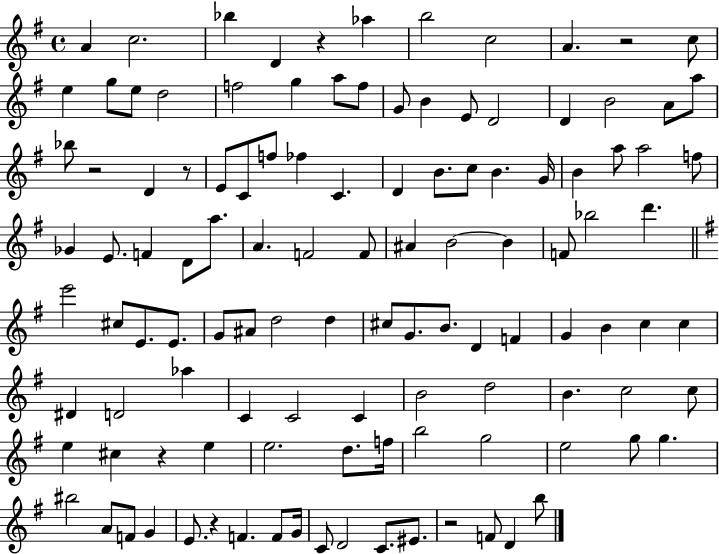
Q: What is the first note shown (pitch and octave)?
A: A4